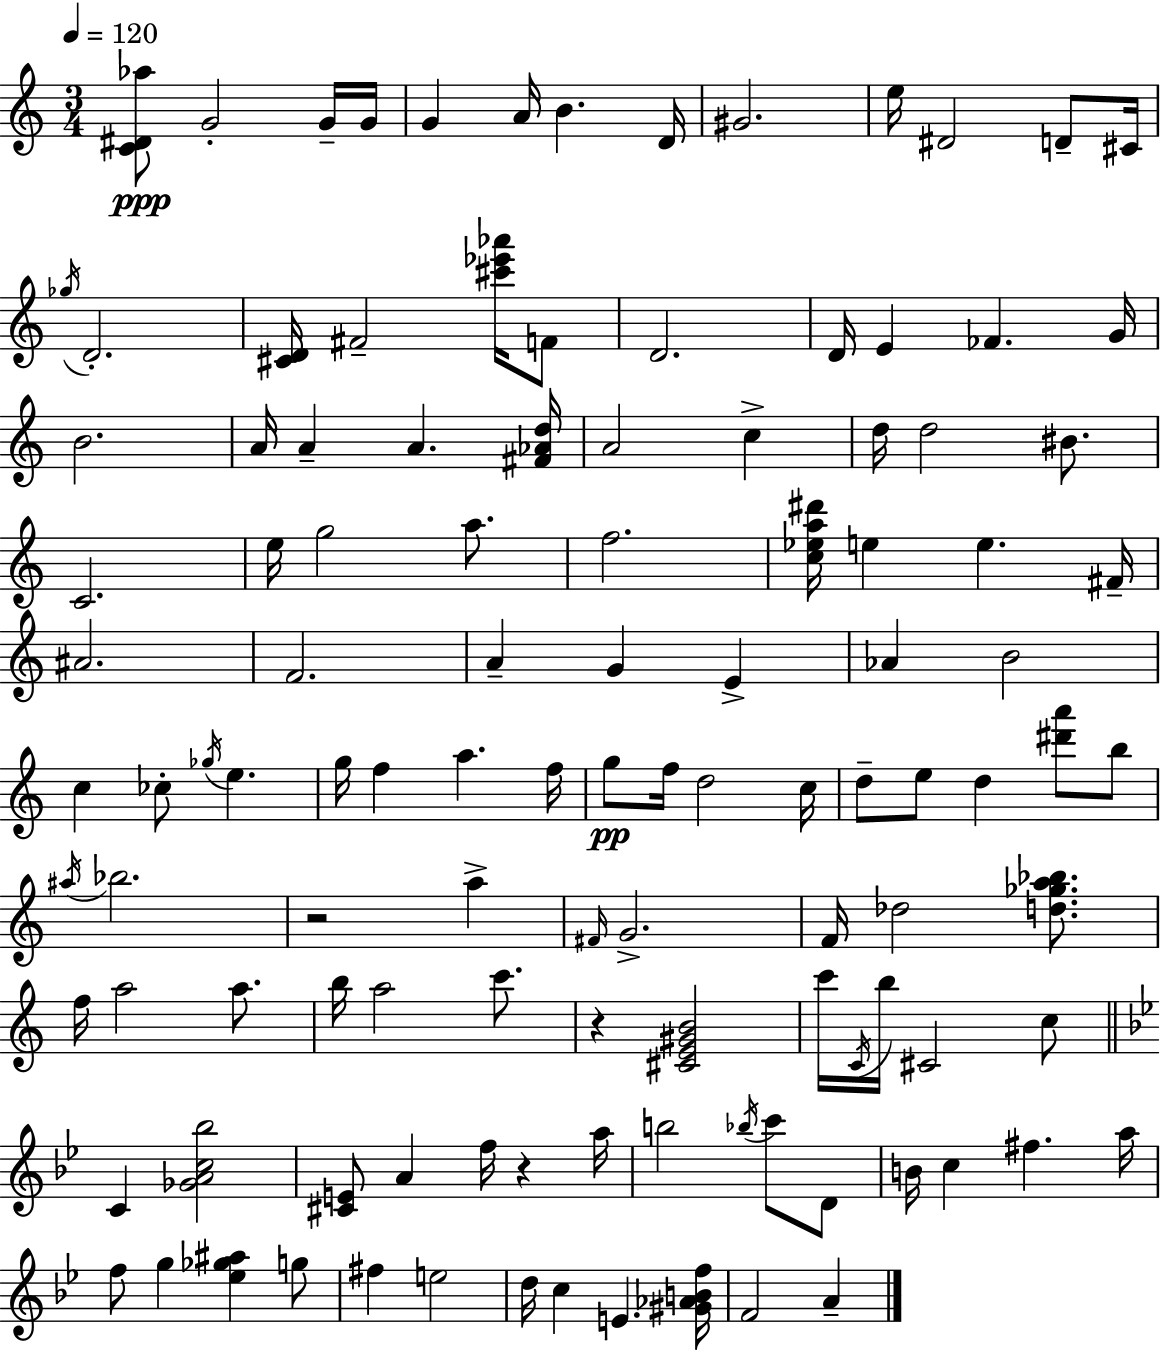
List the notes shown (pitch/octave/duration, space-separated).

[C4,D#4,Ab5]/e G4/h G4/s G4/s G4/q A4/s B4/q. D4/s G#4/h. E5/s D#4/h D4/e C#4/s {Gb5/s} D4/h. [C#4,D4]/s F#4/h [C#6,Eb6,Ab6]/s F4/e D4/h. D4/s E4/q Fb4/q. G4/s B4/h. A4/s A4/q A4/q. [F#4,Ab4,D5]/s A4/h C5/q D5/s D5/h B#4/e. C4/h. E5/s G5/h A5/e. F5/h. [C5,Eb5,A5,D#6]/s E5/q E5/q. F#4/s A#4/h. F4/h. A4/q G4/q E4/q Ab4/q B4/h C5/q Cb5/e {Gb5/s} E5/q. G5/s F5/q A5/q. F5/s G5/e F5/s D5/h C5/s D5/e E5/e D5/q [D#6,A6]/e B5/e {A#5/s} Bb5/h. R/h A5/q {F#4/s} G4/h. F4/s Db5/h [D5,Gb5,A5,Bb5]/e. F5/s A5/h A5/e. B5/s A5/h C6/e. R/q [C#4,E4,G#4,B4]/h C6/s {C4/s} B5/s C#4/h C5/e C4/q [Gb4,A4,C5,Bb5]/h [C#4,E4]/e A4/q F5/s R/q A5/s B5/h {Bb5/s} C6/e D4/e B4/s C5/q F#5/q. A5/s F5/e G5/q [Eb5,Gb5,A#5]/q G5/e F#5/q E5/h D5/s C5/q E4/q. [G#4,Ab4,B4,F5]/s F4/h A4/q